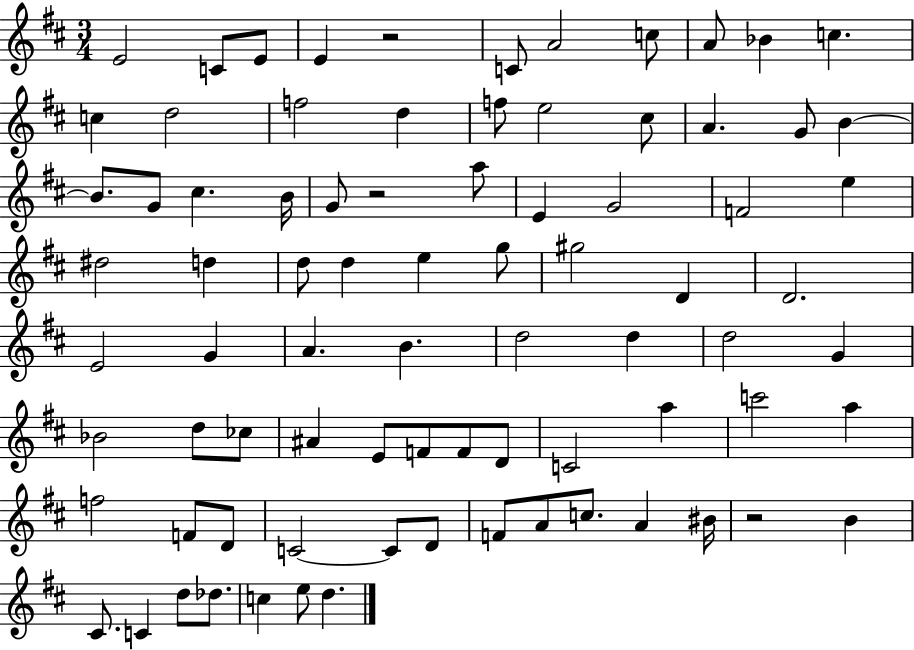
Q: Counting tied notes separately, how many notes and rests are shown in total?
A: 81